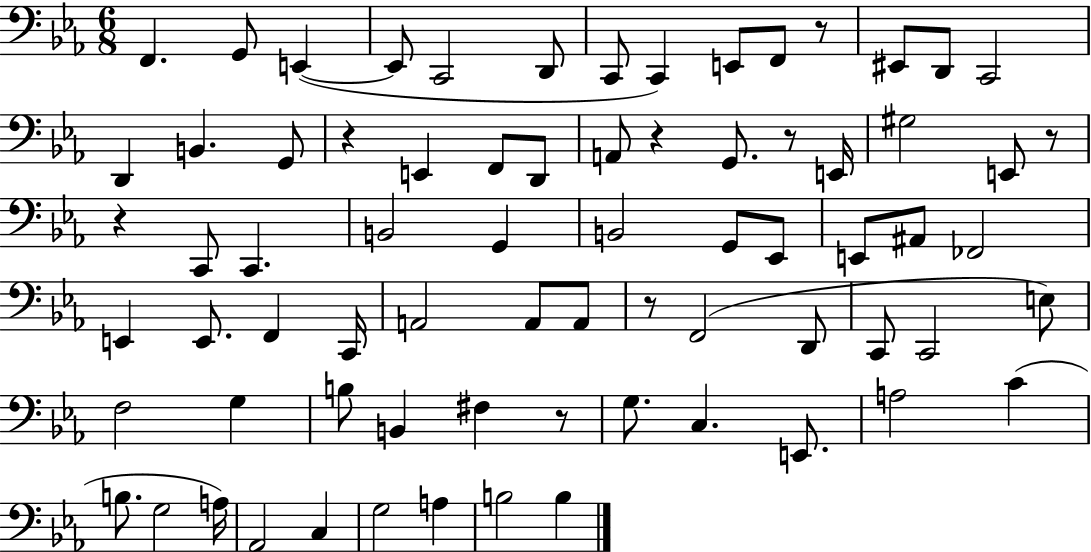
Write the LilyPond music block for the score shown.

{
  \clef bass
  \numericTimeSignature
  \time 6/8
  \key ees \major
  f,4. g,8 e,4~( | e,8 c,2 d,8 | c,8 c,4) e,8 f,8 r8 | eis,8 d,8 c,2 | \break d,4 b,4. g,8 | r4 e,4 f,8 d,8 | a,8 r4 g,8. r8 e,16 | gis2 e,8 r8 | \break r4 c,8 c,4. | b,2 g,4 | b,2 g,8 ees,8 | e,8 ais,8 fes,2 | \break e,4 e,8. f,4 c,16 | a,2 a,8 a,8 | r8 f,2( d,8 | c,8 c,2 e8) | \break f2 g4 | b8 b,4 fis4 r8 | g8. c4. e,8. | a2 c'4( | \break b8. g2 a16) | aes,2 c4 | g2 a4 | b2 b4 | \break \bar "|."
}